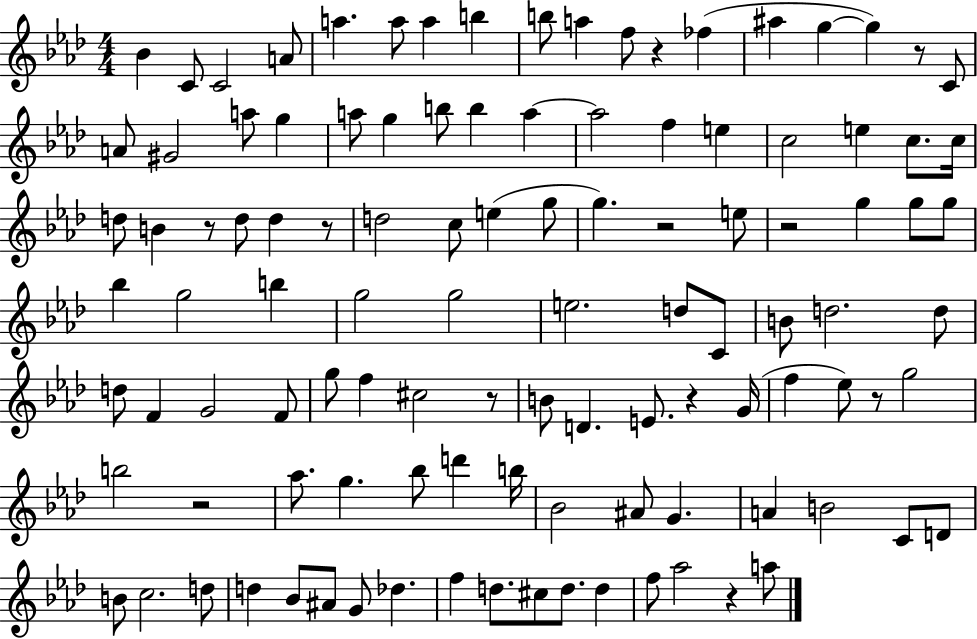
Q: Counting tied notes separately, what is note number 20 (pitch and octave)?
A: G5